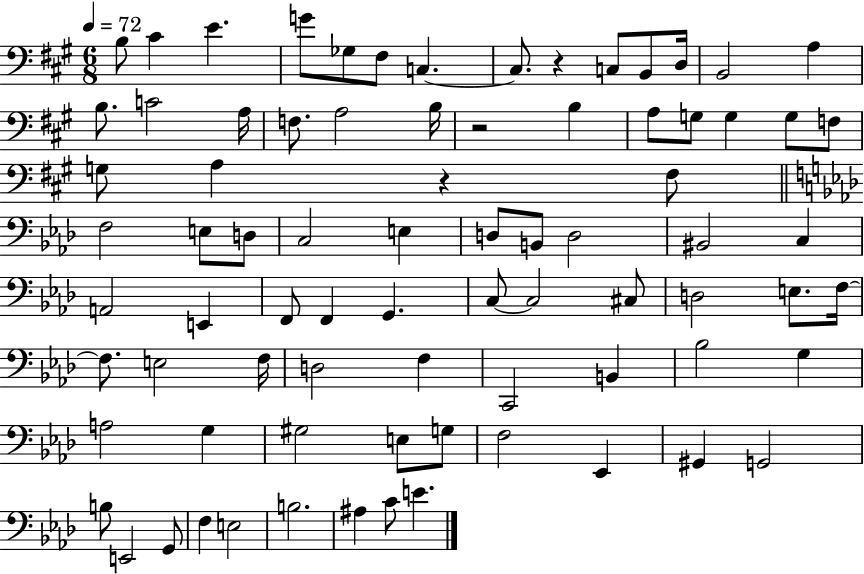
X:1
T:
M:6/8
L:1/8
Q:1/4=72
K:A clef=bass
B, C2 E3 | =G _G, F, =C,3- | =C,3/2 z2 =C, B,, D,/2 | B,,4 A,2 |
B,3/2 =C4 A,/2 | =F,3/2 A,4 B,/2 | z4 B,2 | A, =G, =G,2 =G, =F, |
=G, A,2 z2 F, ||
K:Ab clef=bass
F,4 =E, =D, | C,4 =E,2 | =D, =B,, =D,4 | ^B,,4 C,2 |
=A,,4 =E,,2 | F,, F,,2 G,,3 | C,- C,4 ^C, | =D,4 =E,3/2 F,/2- |
F,3/2 =E,4 F,/2 | =D,4 F,2 | C,,4 =B,,2 | B,4 G,2 |
=A,4 G,2 | ^G,4 =E, =G, | F,4 E,,2 | ^G,,2 =G,,4 |
=B, =E,,4 G,, | F,2 =E,4 | =B,6 | ^A,2 C =E3 |]